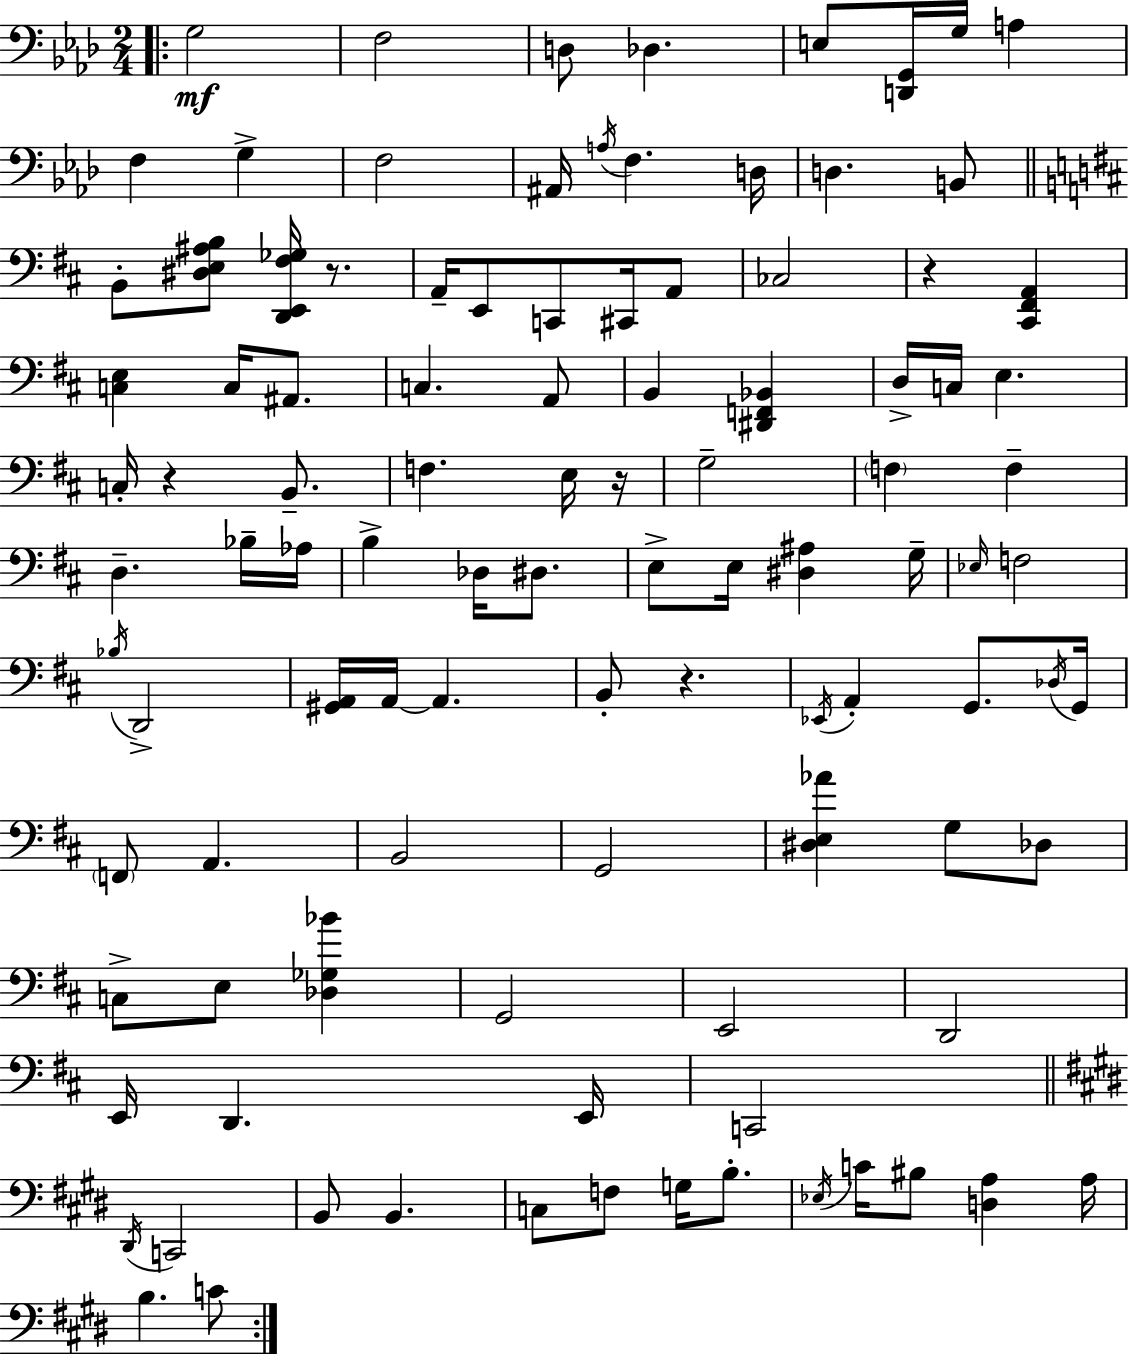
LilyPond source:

{
  \clef bass
  \numericTimeSignature
  \time 2/4
  \key f \minor
  \repeat volta 2 { \bar ".|:" g2\mf | f2 | d8 des4. | e8 <d, g,>16 g16 a4 | \break f4 g4-> | f2 | ais,16 \acciaccatura { a16 } f4. d16 | d4. b,8 | \break \bar "||" \break \key d \major b,8-. <dis e ais b>8 <d, e, fis ges>16 r8. | a,16-- e,8 c,8 cis,16 a,8 | ces2 | r4 <cis, fis, a,>4 | \break <c e>4 c16 ais,8. | c4. a,8 | b,4 <dis, f, bes,>4 | d16-> c16 e4. | \break c16-. r4 b,8.-- | f4. e16 r16 | g2-- | \parenthesize f4 f4-- | \break d4.-- bes16-- aes16 | b4-> des16 dis8. | e8-> e16 <dis ais>4 g16-- | \grace { ees16 } f2 | \break \acciaccatura { bes16 } d,2-> | <gis, a,>16 a,16~ a,4. | b,8-. r4. | \acciaccatura { ees,16 } a,4-. g,8. \acciaccatura { des16 } g,16 | \break \parenthesize f,8 a,4. | b,2 | g,2 | <dis e aes'>4 g8 des8 | \break c8-> e8 <des ges bes'>4 | g,2 | e,2 | d,2 | \break e,16 d,4. e,16 | c,2 | \bar "||" \break \key e \major \acciaccatura { dis,16 } c,2 | b,8 b,4. | c8 f8 g16 b8.-. | \acciaccatura { ees16 } c'16 bis8 <d a>4 a16 | \break b4. c'8 | }
}